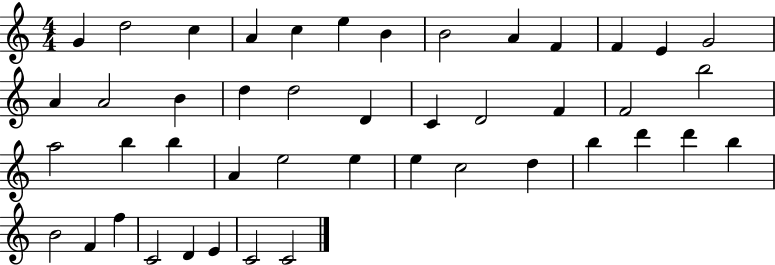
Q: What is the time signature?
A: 4/4